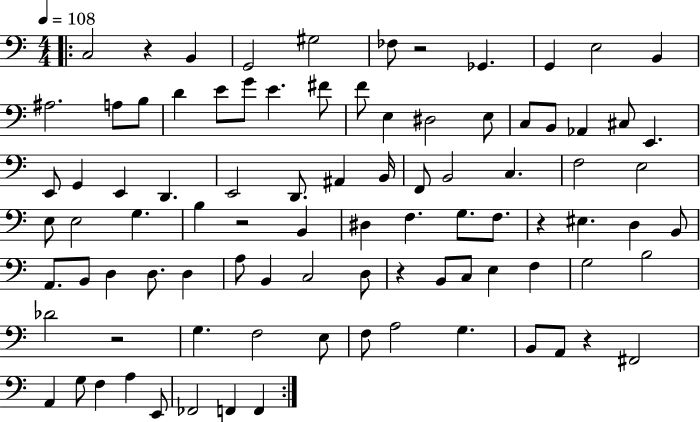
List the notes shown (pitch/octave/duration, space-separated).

C3/h R/q B2/q G2/h G#3/h Fb3/e R/h Gb2/q. G2/q E3/h B2/q A#3/h. A3/e B3/e D4/q E4/e G4/e E4/q. F#4/e F4/e E3/q D#3/h E3/e C3/e B2/e Ab2/q C#3/e E2/q. E2/e G2/q E2/q D2/q. E2/h D2/e. A#2/q B2/s F2/e B2/h C3/q. F3/h E3/h E3/e E3/h G3/q. B3/q R/h B2/q D#3/q F3/q. G3/e. F3/e. R/q E#3/q. D3/q B2/e A2/e. B2/e D3/q D3/e. D3/q A3/e B2/q C3/h D3/e R/q B2/e C3/e E3/q F3/q G3/h B3/h Db4/h R/h G3/q. F3/h E3/e F3/e A3/h G3/q. B2/e A2/e R/q F#2/h A2/q G3/e F3/q A3/q E2/e Fb2/h F2/q F2/q